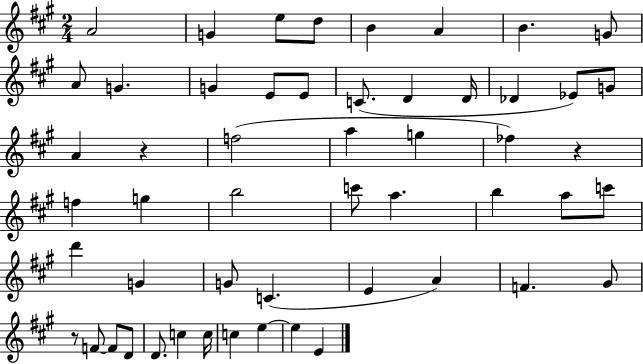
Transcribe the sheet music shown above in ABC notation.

X:1
T:
M:2/4
L:1/8
K:A
A4 | =G2 e d | B2 A2 | B3 =G |
A =G3 | =G2 E E | (=C3/2 D2 D/2 | _D2 _E) =G |
A2 z2 | (=f4 | a2 =g2 | _f2) z2 |
=f2 =g2 | b4 | =c' a3 | b2 a =c' |
d'2 =G2 | =G (=C3 | E2 A2) | =F3 G |
z =F- =F D | D3/2 =c2 =c/2 | =c2 e2- | e2 E2 |]